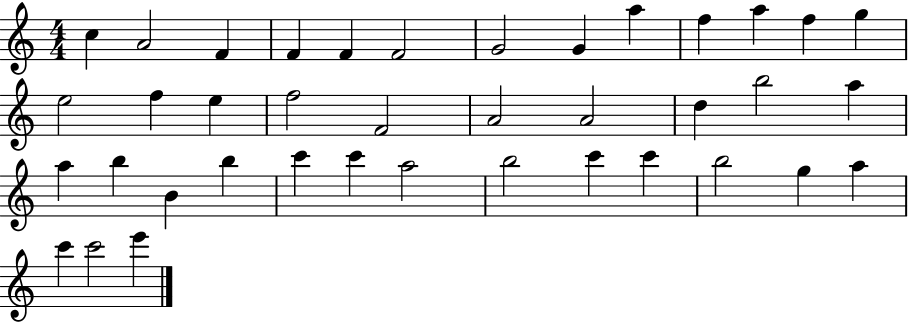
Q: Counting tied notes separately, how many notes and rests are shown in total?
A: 39